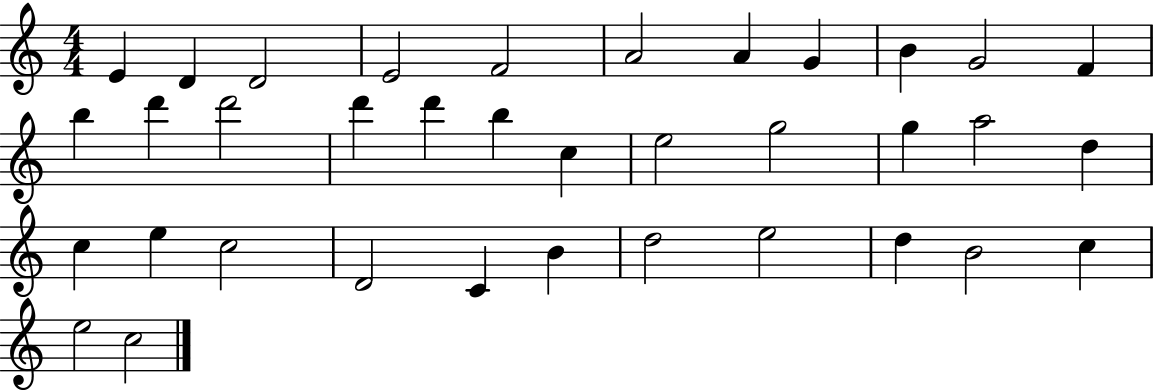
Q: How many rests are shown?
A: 0